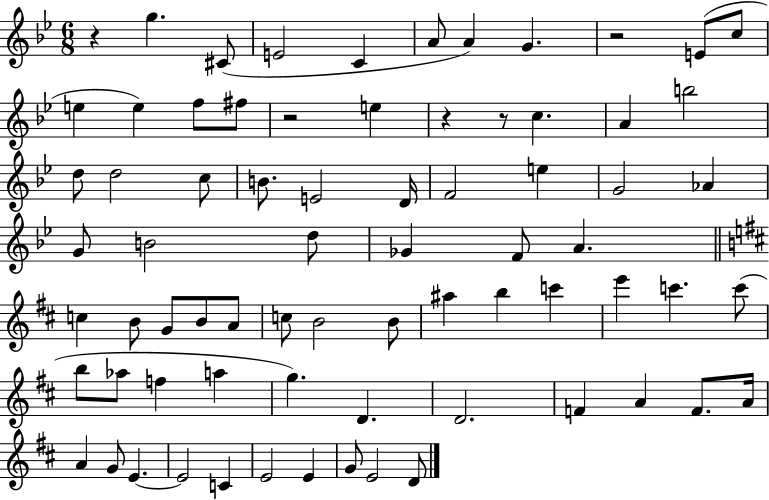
{
  \clef treble
  \numericTimeSignature
  \time 6/8
  \key bes \major
  r4 g''4. cis'8( | e'2 c'4 | a'8 a'4) g'4. | r2 e'8( c''8 | \break e''4 e''4) f''8 fis''8 | r2 e''4 | r4 r8 c''4. | a'4 b''2 | \break d''8 d''2 c''8 | b'8. e'2 d'16 | f'2 e''4 | g'2 aes'4 | \break g'8 b'2 d''8 | ges'4 f'8 a'4. | \bar "||" \break \key d \major c''4 b'8 g'8 b'8 a'8 | c''8 b'2 b'8 | ais''4 b''4 c'''4 | e'''4 c'''4. c'''8( | \break b''8 aes''8 f''4 a''4 | g''4.) d'4. | d'2. | f'4 a'4 f'8. a'16 | \break a'4 g'8 e'4.~ | e'2 c'4 | e'2 e'4 | g'8 e'2 d'8 | \break \bar "|."
}